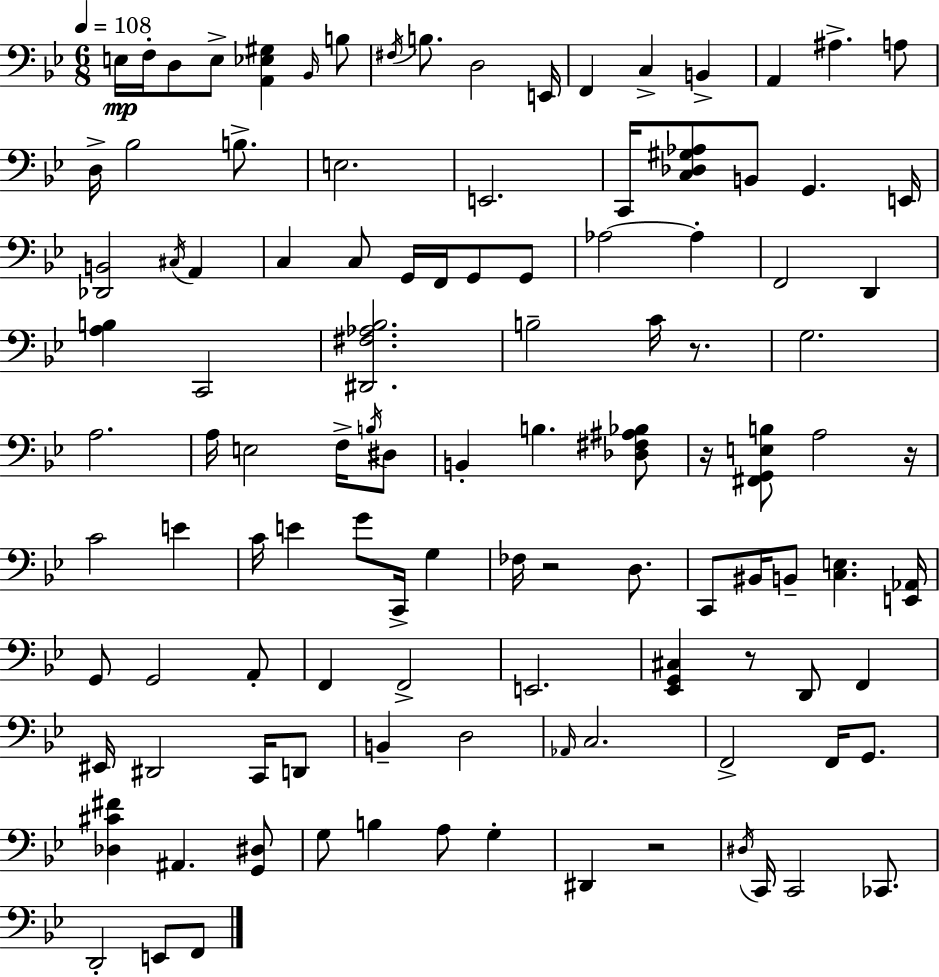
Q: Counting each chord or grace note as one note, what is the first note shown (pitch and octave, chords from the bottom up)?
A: E3